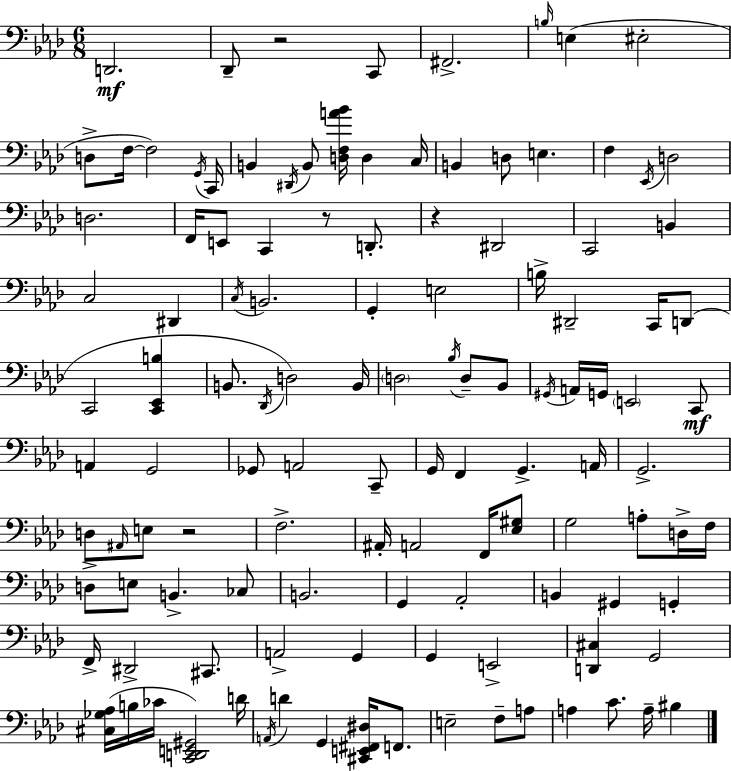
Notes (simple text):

D2/h. Db2/e R/h C2/e F#2/h. {B3/s} E3/q E#3/h D3/e F3/s F3/h {G2/s} C2/s B2/q {D#2/s} B2/e [D3,F3,A4,Bb4]/s D3/q C3/s B2/q D3/e E3/q. F3/q {Eb2/s} D3/h D3/h. F2/s E2/e C2/q R/e D2/e. R/q D#2/h C2/h B2/q C3/h D#2/q {C3/s} B2/h. G2/q E3/h B3/s D#2/h C2/s D2/e C2/h [C2,Eb2,B3]/q B2/e. {Db2/s} D3/h B2/s D3/h {Bb3/s} D3/e Bb2/e {G#2/s} A2/s G2/s E2/h C2/e A2/q G2/h Gb2/e A2/h C2/e G2/s F2/q G2/q. A2/s G2/h. D3/e {A#2/s} E3/e R/h F3/h. A#2/s A2/h F2/s [Eb3,G#3]/e G3/h A3/e D3/s F3/s D3/e E3/e B2/q. Cb3/e B2/h. G2/q Ab2/h B2/q G#2/q G2/q F2/s D#2/h C#2/e. A2/h G2/q G2/q E2/h [D2,C#3]/q G2/h [C#3,Gb3,Ab3]/s B3/s Cb4/s [C2,D2,E2,G#2]/h D4/s {A2/s} D4/q G2/q [C#2,E2,F#2,D#3]/s F2/e. E3/h F3/e A3/e A3/q C4/e. A3/s B#3/q